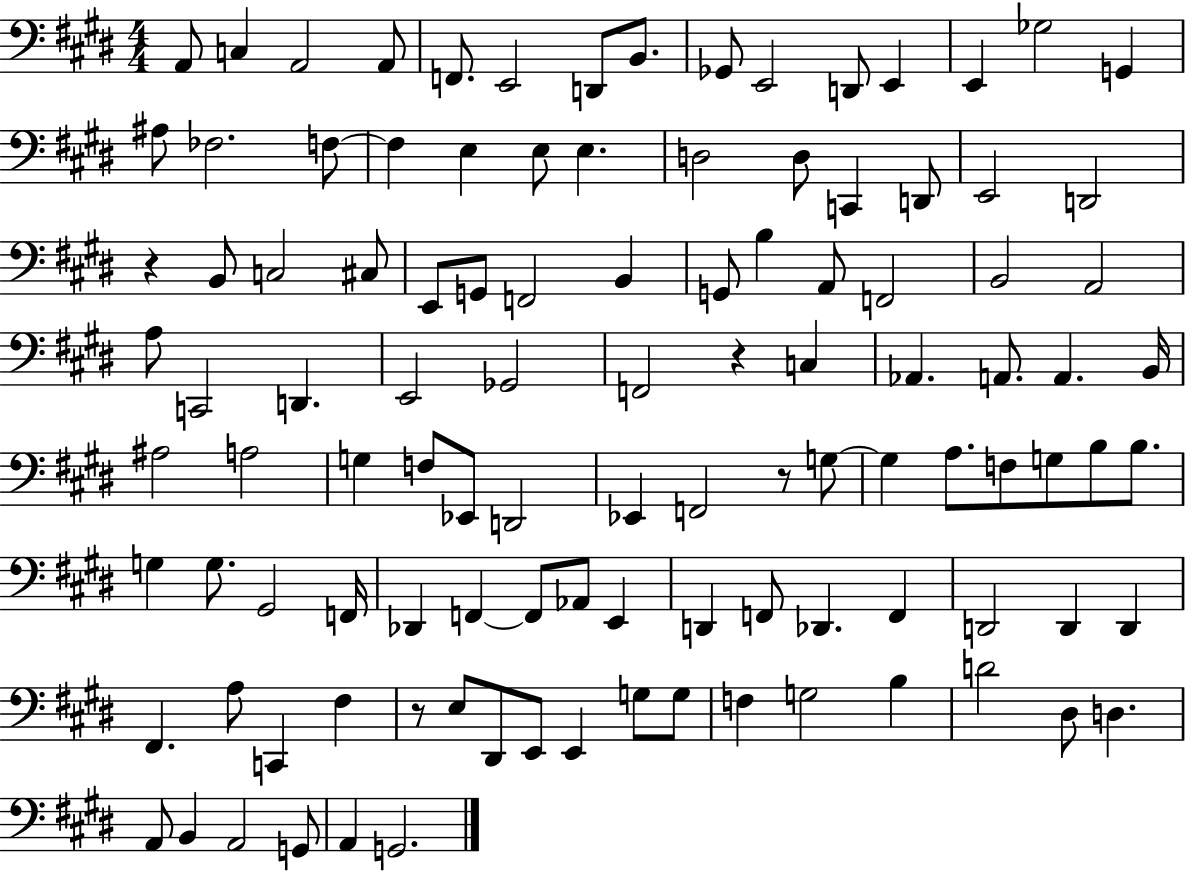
{
  \clef bass
  \numericTimeSignature
  \time 4/4
  \key e \major
  a,8 c4 a,2 a,8 | f,8. e,2 d,8 b,8. | ges,8 e,2 d,8 e,4 | e,4 ges2 g,4 | \break ais8 fes2. f8~ | f4 e4 e8 e4. | d2 d8 c,4 d,8 | e,2 d,2 | \break r4 b,8 c2 cis8 | e,8 g,8 f,2 b,4 | g,8 b4 a,8 f,2 | b,2 a,2 | \break a8 c,2 d,4. | e,2 ges,2 | f,2 r4 c4 | aes,4. a,8. a,4. b,16 | \break ais2 a2 | g4 f8 ees,8 d,2 | ees,4 f,2 r8 g8~ | g4 a8. f8 g8 b8 b8. | \break g4 g8. gis,2 f,16 | des,4 f,4~ f,8 aes,8 e,4 | d,4 f,8 des,4. f,4 | d,2 d,4 d,4 | \break fis,4. a8 c,4 fis4 | r8 e8 dis,8 e,8 e,4 g8 g8 | f4 g2 b4 | d'2 dis8 d4. | \break a,8 b,4 a,2 g,8 | a,4 g,2. | \bar "|."
}